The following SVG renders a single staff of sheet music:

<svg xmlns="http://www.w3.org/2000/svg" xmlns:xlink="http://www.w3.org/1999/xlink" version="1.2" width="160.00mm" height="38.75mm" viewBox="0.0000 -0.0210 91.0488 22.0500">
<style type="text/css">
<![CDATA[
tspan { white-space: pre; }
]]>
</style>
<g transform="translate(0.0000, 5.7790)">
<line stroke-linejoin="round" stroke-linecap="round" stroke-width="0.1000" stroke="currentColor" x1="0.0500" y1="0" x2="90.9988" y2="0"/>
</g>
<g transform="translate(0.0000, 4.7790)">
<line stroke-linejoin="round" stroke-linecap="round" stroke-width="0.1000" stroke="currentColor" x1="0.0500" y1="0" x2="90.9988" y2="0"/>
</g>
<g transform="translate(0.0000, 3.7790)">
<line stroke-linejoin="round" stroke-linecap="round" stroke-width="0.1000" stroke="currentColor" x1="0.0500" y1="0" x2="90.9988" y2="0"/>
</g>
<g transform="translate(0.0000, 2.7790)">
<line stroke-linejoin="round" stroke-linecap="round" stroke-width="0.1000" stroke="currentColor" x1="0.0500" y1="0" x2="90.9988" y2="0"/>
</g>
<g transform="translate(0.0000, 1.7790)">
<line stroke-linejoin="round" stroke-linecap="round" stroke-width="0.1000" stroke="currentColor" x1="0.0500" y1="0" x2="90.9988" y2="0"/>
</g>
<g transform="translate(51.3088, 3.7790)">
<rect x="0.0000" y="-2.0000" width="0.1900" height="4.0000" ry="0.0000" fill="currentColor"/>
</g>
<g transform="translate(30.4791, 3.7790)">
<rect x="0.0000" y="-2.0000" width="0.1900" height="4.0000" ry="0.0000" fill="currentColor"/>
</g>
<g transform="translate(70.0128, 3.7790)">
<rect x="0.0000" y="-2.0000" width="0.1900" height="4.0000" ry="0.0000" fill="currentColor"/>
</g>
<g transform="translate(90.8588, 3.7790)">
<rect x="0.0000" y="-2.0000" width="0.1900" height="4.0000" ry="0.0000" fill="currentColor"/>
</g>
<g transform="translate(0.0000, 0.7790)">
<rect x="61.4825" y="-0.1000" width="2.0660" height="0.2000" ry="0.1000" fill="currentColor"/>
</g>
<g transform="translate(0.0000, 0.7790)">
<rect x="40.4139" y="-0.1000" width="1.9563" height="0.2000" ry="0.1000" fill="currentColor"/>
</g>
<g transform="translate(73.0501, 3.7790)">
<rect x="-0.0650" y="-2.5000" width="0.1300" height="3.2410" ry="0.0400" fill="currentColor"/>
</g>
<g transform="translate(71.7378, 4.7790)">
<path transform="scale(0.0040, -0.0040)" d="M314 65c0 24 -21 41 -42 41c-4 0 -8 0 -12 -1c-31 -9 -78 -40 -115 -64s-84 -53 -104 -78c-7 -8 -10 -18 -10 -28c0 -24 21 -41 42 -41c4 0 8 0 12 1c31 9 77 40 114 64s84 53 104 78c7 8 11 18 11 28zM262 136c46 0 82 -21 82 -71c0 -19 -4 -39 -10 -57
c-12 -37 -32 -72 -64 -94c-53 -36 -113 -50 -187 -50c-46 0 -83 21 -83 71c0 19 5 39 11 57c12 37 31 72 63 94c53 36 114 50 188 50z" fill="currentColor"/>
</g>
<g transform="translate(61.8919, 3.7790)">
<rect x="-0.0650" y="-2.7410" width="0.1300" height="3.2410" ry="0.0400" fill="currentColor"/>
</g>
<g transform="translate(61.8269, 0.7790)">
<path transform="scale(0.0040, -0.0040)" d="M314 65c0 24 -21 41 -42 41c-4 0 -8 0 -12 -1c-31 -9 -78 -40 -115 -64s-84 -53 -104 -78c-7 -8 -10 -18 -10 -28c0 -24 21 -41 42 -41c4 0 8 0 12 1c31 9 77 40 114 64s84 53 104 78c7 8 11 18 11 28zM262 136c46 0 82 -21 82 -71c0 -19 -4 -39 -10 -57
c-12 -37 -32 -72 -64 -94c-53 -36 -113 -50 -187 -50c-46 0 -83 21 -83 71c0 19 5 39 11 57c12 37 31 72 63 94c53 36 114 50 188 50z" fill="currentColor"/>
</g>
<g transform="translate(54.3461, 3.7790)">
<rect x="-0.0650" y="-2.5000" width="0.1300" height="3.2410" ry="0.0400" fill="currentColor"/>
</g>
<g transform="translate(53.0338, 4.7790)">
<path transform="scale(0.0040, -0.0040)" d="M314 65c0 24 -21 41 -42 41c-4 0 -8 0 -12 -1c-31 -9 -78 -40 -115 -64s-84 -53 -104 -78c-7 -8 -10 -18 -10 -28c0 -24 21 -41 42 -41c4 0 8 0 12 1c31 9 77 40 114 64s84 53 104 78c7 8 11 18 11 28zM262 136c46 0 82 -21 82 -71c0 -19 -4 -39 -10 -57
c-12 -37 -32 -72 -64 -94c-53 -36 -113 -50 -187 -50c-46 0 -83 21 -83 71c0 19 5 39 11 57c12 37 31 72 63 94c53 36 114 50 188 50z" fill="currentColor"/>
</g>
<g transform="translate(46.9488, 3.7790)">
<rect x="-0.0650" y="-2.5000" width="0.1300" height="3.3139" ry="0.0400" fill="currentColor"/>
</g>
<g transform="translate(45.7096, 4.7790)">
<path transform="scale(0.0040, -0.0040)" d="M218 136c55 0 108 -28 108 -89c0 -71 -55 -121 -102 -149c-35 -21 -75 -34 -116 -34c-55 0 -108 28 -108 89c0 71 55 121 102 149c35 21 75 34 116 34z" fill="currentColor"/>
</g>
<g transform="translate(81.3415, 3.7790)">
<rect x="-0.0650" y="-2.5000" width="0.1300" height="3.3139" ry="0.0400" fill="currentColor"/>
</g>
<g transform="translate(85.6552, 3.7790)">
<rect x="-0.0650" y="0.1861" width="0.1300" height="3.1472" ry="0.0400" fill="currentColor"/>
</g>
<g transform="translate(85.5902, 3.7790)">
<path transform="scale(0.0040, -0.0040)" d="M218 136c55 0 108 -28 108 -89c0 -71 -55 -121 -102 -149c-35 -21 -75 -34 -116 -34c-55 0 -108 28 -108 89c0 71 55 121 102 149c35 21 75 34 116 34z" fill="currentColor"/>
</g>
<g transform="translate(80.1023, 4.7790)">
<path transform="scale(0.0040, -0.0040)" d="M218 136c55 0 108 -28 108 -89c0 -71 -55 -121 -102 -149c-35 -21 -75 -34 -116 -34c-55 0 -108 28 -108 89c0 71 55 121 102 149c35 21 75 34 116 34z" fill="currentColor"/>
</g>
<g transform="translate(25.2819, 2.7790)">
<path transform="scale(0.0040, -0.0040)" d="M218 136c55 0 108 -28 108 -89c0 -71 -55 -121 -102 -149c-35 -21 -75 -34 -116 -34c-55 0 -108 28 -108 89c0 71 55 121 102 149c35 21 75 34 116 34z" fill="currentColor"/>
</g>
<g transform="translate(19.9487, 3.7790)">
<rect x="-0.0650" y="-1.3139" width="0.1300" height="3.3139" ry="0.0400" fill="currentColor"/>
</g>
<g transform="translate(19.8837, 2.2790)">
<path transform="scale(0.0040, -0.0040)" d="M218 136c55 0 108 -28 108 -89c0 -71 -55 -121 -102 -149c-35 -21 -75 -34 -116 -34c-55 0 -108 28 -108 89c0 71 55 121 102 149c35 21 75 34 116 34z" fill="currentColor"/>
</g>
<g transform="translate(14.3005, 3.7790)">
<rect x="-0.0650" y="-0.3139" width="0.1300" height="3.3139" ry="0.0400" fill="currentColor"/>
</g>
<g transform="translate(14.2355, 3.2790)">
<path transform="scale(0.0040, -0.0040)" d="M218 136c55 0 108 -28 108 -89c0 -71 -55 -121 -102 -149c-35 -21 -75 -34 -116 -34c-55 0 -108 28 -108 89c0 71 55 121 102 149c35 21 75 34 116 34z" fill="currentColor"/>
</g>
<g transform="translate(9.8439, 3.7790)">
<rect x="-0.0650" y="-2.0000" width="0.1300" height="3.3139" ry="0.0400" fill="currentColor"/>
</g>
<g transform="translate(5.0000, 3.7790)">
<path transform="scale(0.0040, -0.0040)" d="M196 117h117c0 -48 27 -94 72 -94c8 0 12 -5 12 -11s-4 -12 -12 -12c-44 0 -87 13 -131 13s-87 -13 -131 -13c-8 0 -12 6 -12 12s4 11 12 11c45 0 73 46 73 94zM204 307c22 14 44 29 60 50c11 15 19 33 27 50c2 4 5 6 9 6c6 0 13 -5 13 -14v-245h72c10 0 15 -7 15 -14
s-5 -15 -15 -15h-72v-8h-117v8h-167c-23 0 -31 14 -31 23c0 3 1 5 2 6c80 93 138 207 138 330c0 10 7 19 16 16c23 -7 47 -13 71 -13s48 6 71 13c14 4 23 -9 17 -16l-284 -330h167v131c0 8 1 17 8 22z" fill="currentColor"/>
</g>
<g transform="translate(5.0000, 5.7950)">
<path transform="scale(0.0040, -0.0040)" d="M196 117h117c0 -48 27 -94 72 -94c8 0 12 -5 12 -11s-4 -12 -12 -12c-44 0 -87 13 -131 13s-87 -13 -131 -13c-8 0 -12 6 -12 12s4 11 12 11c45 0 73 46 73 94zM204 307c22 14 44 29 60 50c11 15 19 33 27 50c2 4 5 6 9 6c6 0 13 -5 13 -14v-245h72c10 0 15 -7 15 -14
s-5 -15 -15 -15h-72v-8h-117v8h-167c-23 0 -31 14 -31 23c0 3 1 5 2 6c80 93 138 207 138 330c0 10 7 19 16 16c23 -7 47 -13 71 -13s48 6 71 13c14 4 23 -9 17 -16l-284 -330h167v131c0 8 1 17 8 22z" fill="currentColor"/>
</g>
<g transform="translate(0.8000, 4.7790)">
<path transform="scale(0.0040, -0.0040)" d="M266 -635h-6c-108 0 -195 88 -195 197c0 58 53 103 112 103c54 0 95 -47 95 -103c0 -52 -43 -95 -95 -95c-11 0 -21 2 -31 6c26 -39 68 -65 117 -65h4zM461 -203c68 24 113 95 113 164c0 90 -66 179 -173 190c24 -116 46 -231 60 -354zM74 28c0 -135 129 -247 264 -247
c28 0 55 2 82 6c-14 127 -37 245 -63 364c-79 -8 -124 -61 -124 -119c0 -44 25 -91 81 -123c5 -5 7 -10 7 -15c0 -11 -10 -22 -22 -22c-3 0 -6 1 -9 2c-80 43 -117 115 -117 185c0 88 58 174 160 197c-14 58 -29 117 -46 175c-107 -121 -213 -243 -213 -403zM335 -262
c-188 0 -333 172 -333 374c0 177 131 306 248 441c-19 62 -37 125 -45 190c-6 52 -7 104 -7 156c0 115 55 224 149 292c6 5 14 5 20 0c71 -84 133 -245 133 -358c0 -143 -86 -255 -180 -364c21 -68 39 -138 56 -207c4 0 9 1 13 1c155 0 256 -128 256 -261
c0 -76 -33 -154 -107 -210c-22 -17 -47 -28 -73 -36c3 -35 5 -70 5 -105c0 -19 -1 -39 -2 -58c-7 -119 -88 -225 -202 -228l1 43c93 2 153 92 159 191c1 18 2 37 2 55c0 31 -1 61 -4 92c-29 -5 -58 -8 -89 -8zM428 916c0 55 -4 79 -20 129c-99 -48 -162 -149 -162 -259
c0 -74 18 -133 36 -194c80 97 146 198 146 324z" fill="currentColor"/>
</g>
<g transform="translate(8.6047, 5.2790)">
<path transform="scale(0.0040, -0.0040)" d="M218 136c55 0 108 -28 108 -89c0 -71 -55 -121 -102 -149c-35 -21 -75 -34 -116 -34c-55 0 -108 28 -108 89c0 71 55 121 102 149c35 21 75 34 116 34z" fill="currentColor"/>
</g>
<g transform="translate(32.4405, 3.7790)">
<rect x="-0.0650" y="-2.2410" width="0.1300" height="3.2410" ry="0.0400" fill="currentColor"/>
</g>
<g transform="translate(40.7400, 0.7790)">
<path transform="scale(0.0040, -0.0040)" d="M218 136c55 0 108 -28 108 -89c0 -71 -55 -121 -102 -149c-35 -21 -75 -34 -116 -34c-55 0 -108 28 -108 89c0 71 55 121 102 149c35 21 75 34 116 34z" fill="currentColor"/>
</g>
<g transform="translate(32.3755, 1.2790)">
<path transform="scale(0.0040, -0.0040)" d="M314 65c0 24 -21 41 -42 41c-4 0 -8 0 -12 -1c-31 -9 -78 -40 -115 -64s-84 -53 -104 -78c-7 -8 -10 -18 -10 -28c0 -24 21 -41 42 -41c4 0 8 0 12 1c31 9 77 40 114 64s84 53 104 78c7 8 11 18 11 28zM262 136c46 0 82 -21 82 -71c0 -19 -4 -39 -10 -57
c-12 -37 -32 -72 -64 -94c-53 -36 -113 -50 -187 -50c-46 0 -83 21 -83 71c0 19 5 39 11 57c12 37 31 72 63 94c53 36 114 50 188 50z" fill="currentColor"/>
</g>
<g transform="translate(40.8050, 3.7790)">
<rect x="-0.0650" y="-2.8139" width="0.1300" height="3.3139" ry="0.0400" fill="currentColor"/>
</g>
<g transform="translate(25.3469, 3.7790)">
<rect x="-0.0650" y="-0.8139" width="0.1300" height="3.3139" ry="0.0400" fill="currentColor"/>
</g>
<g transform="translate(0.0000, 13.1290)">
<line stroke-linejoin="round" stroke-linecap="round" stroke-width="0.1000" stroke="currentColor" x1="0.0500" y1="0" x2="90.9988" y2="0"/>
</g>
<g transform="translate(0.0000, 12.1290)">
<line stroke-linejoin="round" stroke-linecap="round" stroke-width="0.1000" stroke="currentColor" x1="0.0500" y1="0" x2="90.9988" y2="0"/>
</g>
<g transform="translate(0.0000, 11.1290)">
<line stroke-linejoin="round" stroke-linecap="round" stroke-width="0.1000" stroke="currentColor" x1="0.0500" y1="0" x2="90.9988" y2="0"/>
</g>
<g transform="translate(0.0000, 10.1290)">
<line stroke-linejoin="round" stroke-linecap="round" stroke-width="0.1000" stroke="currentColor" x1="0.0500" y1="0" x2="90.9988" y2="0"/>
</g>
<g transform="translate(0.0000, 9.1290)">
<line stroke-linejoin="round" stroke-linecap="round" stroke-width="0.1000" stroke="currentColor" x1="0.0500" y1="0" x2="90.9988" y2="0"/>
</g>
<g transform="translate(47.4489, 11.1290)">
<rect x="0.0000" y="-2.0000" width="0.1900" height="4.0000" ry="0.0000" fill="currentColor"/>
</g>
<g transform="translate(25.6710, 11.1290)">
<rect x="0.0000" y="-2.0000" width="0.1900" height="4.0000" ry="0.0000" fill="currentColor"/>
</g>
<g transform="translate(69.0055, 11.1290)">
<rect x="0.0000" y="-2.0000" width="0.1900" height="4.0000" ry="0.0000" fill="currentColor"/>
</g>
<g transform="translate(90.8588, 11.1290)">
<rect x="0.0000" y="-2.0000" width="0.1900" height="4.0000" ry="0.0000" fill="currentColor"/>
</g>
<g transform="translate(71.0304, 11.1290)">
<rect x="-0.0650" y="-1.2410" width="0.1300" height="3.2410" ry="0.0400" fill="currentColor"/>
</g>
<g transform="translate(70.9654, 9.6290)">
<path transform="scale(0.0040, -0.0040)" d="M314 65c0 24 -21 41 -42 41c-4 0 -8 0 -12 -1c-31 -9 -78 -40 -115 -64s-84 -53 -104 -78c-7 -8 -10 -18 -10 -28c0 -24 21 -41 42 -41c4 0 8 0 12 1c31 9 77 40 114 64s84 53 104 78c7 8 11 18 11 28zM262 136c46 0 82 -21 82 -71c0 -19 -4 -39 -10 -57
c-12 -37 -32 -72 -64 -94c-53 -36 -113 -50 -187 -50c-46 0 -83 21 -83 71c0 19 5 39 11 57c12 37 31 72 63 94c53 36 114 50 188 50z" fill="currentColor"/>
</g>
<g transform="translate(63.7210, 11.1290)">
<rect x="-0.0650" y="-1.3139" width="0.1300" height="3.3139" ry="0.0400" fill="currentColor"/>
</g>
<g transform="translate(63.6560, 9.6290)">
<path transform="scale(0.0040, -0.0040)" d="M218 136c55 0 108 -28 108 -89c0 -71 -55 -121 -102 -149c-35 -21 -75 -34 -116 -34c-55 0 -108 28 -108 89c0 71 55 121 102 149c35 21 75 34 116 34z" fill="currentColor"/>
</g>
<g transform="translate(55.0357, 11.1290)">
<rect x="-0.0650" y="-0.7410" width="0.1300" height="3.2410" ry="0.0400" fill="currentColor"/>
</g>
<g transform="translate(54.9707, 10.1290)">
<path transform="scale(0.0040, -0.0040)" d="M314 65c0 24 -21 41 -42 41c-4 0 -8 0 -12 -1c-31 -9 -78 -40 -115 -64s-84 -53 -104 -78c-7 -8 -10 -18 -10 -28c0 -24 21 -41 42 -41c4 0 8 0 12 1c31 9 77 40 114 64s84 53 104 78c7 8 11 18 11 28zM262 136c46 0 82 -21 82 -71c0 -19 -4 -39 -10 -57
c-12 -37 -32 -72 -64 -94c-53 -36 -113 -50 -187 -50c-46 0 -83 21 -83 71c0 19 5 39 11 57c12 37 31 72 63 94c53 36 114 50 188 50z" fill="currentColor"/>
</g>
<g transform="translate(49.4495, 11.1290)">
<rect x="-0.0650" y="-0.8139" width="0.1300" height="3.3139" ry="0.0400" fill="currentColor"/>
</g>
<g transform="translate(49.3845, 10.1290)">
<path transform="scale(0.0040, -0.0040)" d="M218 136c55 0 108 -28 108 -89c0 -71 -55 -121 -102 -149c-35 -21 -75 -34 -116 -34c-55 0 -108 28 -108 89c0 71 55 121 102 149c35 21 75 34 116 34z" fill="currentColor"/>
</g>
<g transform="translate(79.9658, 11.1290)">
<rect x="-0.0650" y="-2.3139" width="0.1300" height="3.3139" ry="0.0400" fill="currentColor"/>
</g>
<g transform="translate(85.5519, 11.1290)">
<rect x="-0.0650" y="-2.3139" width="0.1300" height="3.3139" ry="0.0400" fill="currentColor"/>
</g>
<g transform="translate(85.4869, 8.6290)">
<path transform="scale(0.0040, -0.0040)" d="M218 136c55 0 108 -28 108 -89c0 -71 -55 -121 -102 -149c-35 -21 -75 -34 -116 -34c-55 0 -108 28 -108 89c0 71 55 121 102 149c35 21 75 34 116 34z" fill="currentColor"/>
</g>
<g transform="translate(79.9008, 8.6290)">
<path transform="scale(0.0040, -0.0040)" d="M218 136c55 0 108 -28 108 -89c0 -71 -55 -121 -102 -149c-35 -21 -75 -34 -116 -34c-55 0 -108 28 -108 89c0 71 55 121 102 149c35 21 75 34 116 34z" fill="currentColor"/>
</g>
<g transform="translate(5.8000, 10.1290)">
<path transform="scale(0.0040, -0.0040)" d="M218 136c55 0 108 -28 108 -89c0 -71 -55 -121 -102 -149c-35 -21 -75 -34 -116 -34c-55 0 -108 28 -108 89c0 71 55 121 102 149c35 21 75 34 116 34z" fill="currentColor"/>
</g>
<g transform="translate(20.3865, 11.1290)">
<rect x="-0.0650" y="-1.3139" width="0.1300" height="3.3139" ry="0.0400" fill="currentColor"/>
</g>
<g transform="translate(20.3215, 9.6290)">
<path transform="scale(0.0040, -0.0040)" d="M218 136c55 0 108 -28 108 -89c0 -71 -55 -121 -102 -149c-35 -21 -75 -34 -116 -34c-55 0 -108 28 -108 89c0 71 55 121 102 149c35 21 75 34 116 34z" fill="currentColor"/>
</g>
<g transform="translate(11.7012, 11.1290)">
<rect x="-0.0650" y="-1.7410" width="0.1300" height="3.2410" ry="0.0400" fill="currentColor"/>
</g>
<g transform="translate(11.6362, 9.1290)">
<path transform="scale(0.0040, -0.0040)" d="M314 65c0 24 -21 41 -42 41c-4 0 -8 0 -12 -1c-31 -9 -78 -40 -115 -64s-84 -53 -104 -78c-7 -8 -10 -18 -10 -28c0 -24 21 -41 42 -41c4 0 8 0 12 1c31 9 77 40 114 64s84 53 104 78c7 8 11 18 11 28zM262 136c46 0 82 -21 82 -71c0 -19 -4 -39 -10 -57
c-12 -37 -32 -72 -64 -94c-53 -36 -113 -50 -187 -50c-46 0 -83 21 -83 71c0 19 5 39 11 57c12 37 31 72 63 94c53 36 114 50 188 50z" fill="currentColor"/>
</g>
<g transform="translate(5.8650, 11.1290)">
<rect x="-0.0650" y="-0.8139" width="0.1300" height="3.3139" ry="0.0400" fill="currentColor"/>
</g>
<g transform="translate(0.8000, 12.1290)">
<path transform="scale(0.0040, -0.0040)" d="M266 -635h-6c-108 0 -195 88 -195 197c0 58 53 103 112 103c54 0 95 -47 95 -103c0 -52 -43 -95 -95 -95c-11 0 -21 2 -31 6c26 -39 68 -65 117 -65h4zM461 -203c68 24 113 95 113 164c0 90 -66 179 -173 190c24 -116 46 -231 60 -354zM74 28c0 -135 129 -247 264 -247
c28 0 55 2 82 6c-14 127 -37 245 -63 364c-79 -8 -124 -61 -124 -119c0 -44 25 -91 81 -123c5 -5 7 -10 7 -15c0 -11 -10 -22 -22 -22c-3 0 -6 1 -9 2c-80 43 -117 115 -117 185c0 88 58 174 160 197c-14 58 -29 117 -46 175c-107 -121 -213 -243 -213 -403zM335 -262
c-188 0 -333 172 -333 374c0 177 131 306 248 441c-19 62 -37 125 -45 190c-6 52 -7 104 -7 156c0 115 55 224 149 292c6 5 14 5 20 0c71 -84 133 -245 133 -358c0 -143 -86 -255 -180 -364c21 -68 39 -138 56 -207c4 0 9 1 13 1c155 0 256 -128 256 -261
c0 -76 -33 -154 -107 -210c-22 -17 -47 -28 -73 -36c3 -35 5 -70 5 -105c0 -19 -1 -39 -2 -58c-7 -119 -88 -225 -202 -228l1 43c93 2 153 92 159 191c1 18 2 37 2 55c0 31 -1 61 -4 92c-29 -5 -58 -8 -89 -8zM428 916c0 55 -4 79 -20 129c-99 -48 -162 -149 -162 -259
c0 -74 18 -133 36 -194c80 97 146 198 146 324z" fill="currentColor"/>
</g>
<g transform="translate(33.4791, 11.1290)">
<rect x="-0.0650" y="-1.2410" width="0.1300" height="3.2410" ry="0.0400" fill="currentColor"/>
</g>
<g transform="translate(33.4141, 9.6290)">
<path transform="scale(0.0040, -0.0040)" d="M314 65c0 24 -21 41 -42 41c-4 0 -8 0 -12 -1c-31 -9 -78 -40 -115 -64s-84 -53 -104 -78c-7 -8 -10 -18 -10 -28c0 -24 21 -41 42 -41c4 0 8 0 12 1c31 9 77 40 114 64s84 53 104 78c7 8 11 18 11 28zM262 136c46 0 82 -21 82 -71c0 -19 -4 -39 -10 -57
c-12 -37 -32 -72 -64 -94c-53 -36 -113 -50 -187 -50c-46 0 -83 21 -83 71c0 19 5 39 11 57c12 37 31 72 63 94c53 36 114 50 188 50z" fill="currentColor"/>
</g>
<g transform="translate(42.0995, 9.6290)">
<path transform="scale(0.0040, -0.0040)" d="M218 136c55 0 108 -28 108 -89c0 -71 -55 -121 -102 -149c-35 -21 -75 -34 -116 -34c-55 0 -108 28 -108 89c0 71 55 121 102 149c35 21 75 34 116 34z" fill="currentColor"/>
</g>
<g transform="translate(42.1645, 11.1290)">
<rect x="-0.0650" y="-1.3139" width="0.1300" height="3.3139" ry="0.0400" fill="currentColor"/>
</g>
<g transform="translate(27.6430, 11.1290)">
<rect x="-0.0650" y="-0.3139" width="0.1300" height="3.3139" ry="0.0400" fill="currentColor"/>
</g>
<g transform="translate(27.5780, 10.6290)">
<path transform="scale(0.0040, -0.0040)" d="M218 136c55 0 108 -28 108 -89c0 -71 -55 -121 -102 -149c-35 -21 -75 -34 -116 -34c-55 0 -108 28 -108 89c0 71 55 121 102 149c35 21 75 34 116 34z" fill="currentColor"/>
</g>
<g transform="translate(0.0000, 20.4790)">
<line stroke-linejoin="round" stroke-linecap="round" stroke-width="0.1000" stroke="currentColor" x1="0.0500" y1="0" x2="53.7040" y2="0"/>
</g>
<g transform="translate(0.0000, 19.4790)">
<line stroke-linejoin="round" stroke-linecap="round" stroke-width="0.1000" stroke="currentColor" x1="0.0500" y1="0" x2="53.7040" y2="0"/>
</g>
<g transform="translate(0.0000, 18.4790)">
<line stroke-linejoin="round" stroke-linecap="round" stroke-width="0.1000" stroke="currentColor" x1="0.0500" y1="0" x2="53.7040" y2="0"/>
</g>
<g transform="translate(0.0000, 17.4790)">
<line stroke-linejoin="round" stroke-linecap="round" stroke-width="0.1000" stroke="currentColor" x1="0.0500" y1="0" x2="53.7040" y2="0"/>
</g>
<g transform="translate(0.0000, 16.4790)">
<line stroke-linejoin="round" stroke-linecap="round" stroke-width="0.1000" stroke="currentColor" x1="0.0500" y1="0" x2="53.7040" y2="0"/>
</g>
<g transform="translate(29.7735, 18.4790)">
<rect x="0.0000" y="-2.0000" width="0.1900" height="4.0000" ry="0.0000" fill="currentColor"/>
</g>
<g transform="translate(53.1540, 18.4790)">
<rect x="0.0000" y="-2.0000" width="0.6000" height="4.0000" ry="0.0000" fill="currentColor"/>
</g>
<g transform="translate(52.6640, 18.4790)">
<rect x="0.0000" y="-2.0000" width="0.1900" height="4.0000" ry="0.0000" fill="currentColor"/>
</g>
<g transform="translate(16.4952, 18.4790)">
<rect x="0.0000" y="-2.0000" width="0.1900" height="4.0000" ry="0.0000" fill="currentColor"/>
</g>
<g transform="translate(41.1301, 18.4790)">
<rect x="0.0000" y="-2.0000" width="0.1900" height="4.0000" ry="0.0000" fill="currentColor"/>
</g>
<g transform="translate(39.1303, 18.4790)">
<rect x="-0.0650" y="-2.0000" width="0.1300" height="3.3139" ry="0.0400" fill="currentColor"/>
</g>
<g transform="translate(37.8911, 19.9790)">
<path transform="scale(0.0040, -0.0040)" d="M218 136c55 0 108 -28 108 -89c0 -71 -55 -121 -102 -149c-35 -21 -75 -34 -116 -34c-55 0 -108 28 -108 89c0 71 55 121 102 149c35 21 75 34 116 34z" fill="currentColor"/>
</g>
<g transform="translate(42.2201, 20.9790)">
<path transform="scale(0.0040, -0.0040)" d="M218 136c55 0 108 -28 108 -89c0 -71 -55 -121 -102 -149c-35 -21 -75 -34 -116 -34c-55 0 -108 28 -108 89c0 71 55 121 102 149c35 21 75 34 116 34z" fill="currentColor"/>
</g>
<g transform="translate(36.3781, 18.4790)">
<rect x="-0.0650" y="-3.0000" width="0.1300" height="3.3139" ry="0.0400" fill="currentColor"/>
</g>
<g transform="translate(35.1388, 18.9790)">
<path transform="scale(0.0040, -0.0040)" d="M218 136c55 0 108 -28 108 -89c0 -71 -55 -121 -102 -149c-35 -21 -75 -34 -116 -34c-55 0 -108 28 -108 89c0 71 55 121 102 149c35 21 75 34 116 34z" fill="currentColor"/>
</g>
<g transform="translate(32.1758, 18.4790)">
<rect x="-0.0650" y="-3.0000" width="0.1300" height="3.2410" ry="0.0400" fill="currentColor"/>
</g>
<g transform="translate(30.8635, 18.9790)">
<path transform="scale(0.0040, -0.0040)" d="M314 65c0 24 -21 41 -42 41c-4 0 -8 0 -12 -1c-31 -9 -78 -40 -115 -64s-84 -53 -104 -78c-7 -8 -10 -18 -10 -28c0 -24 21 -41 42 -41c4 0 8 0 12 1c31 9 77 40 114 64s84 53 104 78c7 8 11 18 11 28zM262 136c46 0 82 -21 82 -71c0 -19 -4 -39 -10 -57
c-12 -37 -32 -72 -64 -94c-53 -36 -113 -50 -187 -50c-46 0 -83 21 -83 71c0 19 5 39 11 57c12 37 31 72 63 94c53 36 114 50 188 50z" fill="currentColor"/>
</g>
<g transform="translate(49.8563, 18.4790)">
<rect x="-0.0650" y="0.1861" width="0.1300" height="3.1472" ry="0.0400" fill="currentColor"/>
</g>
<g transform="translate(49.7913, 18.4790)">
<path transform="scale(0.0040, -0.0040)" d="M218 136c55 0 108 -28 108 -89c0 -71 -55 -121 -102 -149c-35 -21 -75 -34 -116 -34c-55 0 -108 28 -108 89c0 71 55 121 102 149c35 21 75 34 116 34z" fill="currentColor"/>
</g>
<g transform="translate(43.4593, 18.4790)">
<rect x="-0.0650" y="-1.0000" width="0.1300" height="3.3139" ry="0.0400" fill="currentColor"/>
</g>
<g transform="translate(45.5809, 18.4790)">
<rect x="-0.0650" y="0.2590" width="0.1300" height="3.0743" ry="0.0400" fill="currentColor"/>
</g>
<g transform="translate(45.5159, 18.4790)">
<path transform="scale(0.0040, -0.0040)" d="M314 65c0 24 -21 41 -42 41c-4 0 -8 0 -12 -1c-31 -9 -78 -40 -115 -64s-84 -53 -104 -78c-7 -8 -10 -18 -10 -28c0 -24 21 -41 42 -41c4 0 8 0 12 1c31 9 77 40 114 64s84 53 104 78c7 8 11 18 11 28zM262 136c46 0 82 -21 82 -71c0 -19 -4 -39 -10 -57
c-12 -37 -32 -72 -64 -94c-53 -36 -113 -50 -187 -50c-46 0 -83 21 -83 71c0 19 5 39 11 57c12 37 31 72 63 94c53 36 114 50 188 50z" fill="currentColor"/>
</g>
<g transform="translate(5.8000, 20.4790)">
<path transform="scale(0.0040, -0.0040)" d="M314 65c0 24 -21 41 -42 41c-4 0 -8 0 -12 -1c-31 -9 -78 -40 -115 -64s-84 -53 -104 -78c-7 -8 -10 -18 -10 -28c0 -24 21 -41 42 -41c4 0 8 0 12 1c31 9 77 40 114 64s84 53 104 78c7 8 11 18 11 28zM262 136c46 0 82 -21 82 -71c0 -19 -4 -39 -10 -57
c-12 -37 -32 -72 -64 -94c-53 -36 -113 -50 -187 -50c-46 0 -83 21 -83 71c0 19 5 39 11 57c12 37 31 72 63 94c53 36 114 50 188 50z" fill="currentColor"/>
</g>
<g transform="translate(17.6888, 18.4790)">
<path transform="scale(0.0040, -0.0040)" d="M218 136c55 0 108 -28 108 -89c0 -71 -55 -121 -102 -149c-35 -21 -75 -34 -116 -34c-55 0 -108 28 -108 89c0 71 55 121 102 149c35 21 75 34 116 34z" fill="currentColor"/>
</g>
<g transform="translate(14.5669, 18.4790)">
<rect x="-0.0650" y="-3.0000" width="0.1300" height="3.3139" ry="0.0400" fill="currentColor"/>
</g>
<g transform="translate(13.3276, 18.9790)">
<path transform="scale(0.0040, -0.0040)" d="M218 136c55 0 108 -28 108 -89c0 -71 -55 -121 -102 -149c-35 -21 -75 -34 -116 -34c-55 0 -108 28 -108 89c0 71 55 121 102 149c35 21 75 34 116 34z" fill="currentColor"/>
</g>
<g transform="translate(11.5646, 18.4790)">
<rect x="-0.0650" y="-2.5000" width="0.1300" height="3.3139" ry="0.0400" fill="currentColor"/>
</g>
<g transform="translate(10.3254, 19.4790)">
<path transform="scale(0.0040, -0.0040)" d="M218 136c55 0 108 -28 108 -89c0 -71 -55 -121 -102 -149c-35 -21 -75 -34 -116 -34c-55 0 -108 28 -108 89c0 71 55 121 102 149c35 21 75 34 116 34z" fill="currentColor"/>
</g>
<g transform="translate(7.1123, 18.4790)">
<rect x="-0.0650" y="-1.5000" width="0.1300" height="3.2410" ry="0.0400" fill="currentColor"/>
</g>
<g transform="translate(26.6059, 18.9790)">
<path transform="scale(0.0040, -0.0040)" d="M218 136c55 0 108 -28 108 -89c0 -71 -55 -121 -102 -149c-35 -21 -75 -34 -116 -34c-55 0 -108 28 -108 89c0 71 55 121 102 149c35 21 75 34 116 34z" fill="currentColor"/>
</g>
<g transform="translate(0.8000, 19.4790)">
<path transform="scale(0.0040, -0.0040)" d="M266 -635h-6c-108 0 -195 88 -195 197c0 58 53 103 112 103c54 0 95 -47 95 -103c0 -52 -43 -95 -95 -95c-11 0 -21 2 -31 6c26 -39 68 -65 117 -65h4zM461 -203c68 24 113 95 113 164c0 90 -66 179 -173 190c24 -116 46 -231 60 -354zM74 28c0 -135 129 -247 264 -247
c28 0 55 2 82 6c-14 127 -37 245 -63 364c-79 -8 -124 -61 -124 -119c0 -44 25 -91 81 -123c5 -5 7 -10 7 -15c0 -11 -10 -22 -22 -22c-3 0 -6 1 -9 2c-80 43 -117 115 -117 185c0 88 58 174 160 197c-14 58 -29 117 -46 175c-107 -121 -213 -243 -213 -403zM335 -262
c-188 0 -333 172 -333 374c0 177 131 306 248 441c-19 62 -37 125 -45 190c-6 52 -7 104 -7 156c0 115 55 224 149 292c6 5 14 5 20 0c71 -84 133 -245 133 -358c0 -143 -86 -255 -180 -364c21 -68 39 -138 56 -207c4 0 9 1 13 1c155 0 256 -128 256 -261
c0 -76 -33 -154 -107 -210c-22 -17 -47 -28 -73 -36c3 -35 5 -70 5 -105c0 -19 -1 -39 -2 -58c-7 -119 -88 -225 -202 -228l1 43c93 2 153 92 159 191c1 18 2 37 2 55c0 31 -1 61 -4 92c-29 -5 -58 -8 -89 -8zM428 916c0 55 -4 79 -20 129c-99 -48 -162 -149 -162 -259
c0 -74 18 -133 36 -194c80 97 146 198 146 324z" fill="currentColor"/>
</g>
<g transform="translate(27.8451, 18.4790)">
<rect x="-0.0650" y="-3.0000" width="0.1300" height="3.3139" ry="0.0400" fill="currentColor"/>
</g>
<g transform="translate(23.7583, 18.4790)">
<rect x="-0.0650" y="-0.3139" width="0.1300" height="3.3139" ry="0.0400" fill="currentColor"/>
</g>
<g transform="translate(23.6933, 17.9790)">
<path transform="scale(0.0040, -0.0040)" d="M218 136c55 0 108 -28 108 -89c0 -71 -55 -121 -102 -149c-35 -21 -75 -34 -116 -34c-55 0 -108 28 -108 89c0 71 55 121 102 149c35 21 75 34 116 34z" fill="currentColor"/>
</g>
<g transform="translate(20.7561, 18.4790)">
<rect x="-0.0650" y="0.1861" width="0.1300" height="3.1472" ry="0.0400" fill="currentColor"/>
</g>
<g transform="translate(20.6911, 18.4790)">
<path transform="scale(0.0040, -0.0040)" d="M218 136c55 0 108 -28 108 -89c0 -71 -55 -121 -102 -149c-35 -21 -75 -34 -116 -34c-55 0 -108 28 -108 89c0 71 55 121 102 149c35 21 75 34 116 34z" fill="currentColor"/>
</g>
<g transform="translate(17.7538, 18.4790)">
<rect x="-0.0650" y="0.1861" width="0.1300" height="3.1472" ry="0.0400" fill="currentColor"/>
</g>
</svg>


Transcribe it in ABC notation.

X:1
T:
M:4/4
L:1/8
K:C
F2 c2 e2 d2 | g4 a2 G2 | G4 a4 | G4 G2 B2 |
d2 f4 e2 | c2 e4 e2 | d2 d4 e2 | e4 g2 g2 |
E4 G2 A2 | B2 B2 c2 A2 | A4 A2 F2 | D2 B4 B2 |]